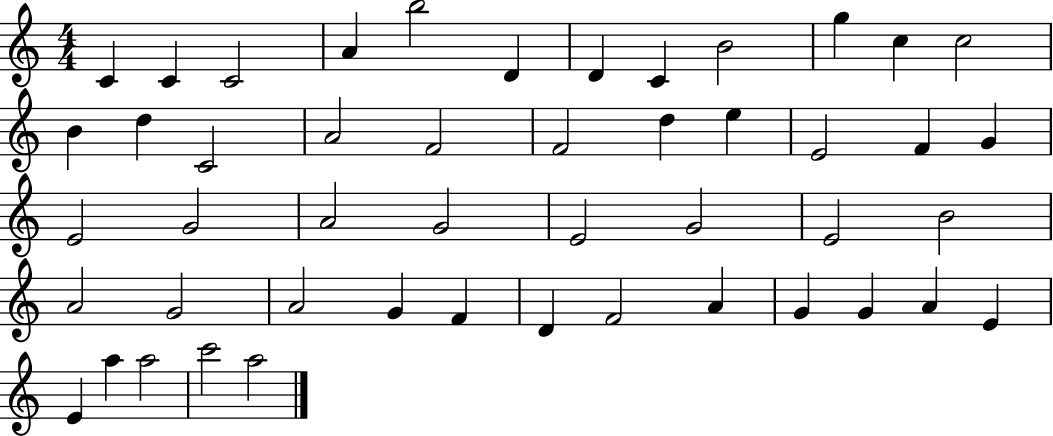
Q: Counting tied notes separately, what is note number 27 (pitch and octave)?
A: G4